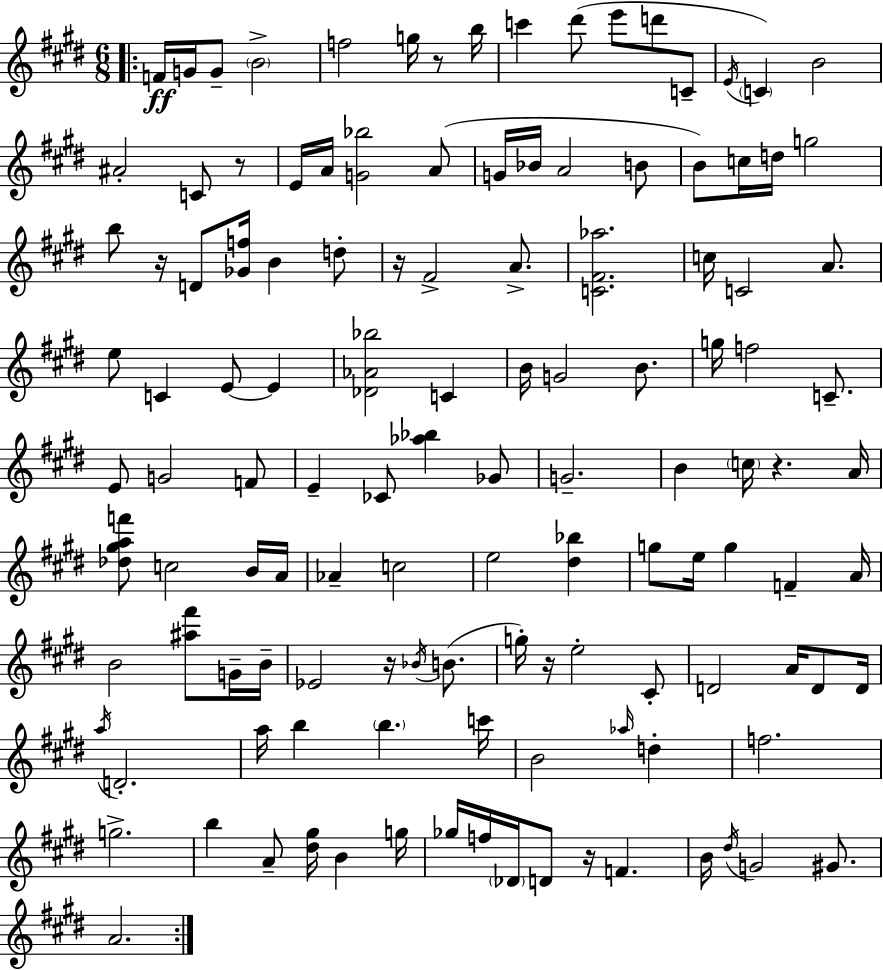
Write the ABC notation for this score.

X:1
T:
M:6/8
L:1/8
K:E
|: !ff!=F/2 =G/2 !tenuto!=G !accent!B4 | =f4 =g/2 z b/2 | =c'2 (d' e' =d' !tenuto!=C | {/E/2} =C2) B4 |
.^A4 =C z | E/2 A/2 [=G_b]4 (A | =G/2 _B/2 A4 =B | B) =c/2 =d/2 =g4 |
b z/2 =D [_G=f]/2 B2 .=d | z/2 !accent!F4 !accent!A3/2 | [=CF_a]6 | =c/2 =C4 A3/2 |
e =C2 E- E2 | [_D_A_b]4 =C2 | B/2 =G4 B3/2 | =g/2 =f4 !tenuto!=C3/2 |
E =G4 =F | !tenuto!E2 _C [_a_b]2 _G | !tenuto!=G6 | B2 =c/2 z3 A/2 |
[_dga=f'] =c4 B/2 A/2 | !tenuto!_A2 =c4 | e4 [d_b]2 | =g e/2 =g2 !tenuto!=F2 A/2 |
B4 [^af'] !tenuto!=G/2 !tenuto!B/2 | _E4 z/2 {/_B/2} (=B3/2 | .=g/2) z/2 .e4 .C | =D4 A/2 =D =D/2 |
{/a/2} .=D6 | a/2 b2 b3 =c'/2 | B4 {_a/2} .=d2 | =f6 |
!accent!=g6 | b2 !tenuto!A [dg]/2 B2 =g/2 | _g/2 =f/2 _D/2 =D z/2 =F3 | B/2 {/d/2} =G4 ^G3/2 |
A6 :|